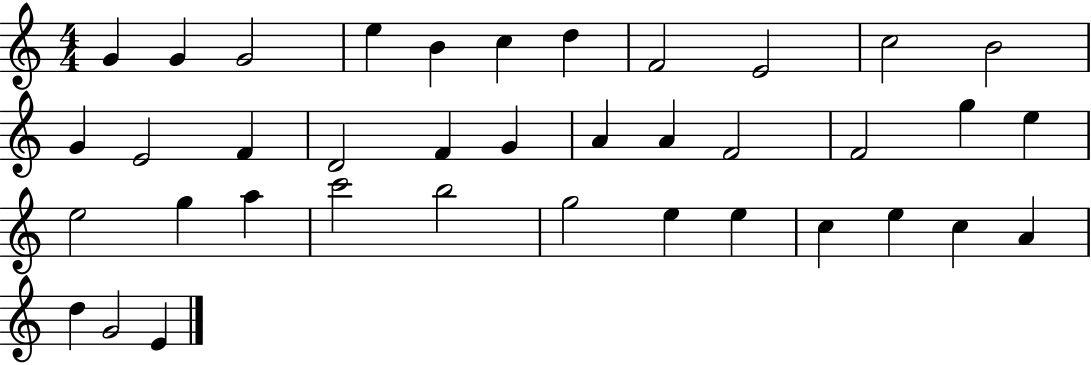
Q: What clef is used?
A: treble